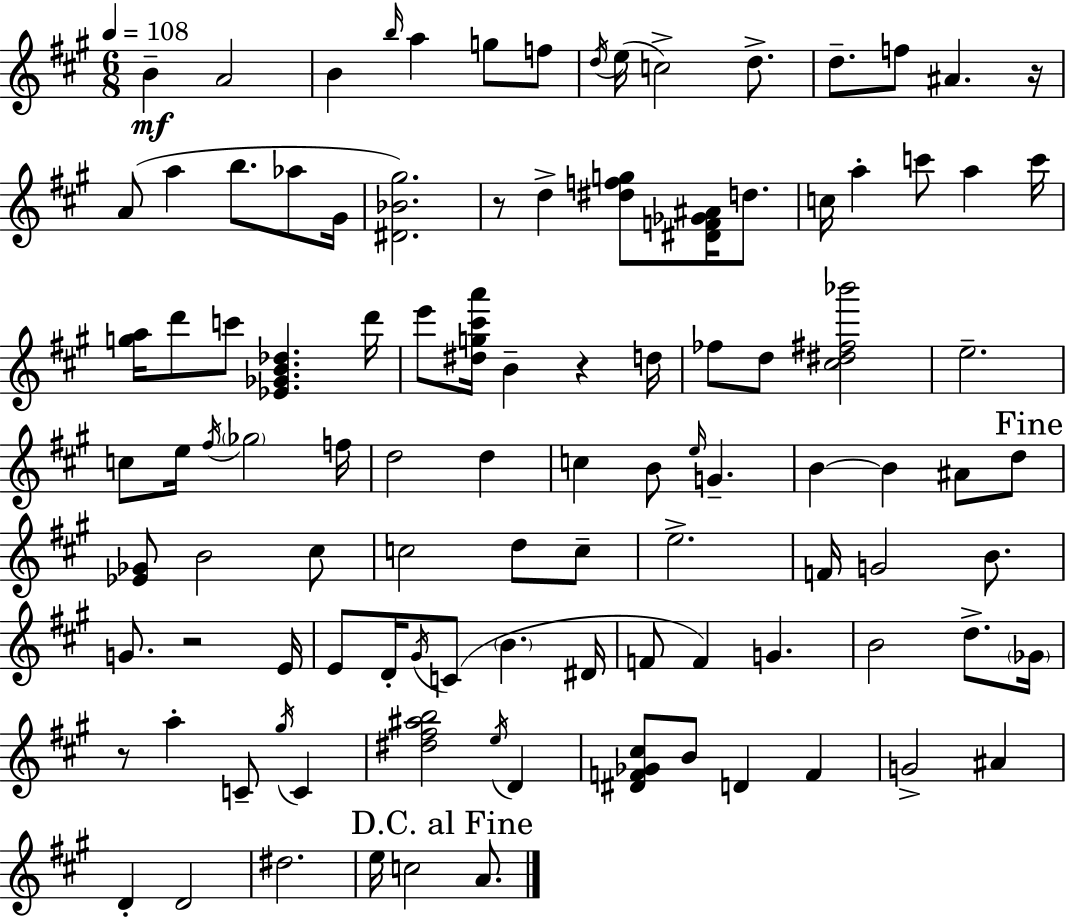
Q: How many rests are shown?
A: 5